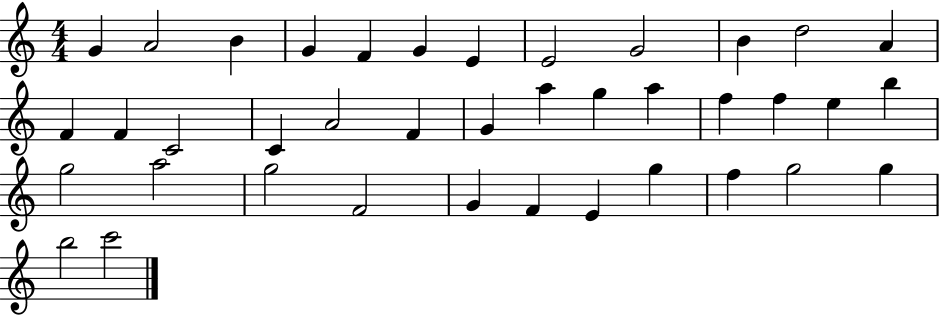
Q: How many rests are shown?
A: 0